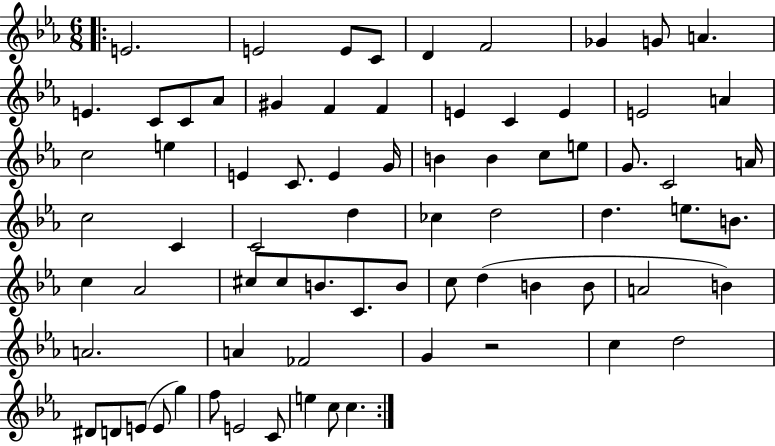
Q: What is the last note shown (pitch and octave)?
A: C5